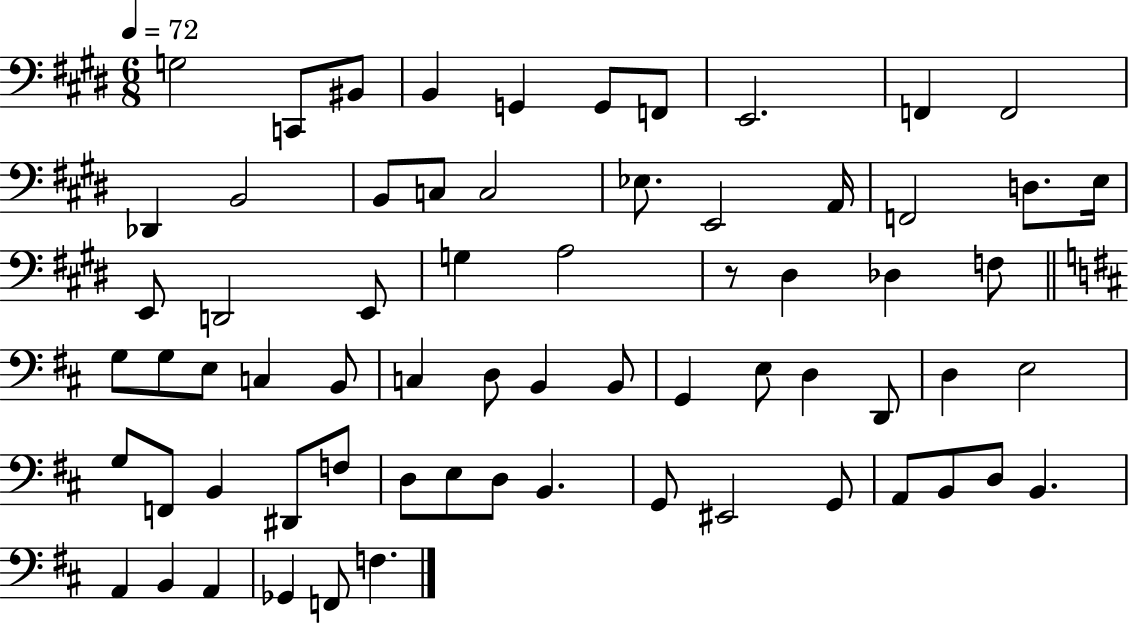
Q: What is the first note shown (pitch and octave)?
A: G3